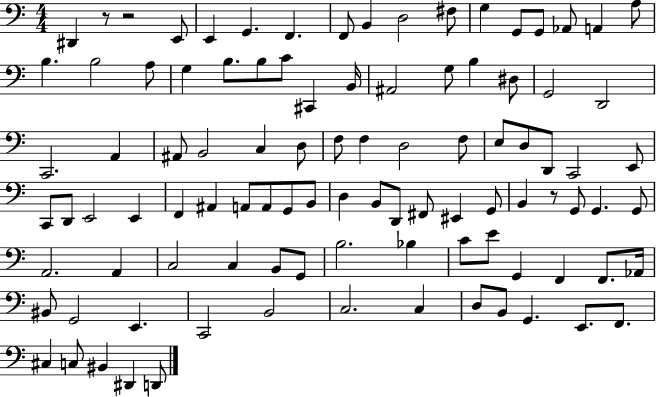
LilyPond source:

{
  \clef bass
  \numericTimeSignature
  \time 4/4
  \key c \major
  dis,4 r8 r2 e,8 | e,4 g,4. f,4. | f,8 b,4 d2 fis8 | g4 g,8 g,8 aes,8 a,4 a8 | \break b4. b2 a8 | g4 b8. b8 c'8 cis,4 b,16 | ais,2 g8 b4 dis8 | g,2 d,2 | \break c,2. a,4 | ais,8 b,2 c4 d8 | f8 f4 d2 f8 | e8 d8 d,8 c,2 e,8 | \break c,8 d,8 e,2 e,4 | f,4 ais,4 a,8 a,8 g,8 b,8 | d4 b,8 d,8 fis,8 eis,4 g,8 | b,4 r8 g,8 g,4. g,8 | \break a,2. a,4 | c2 c4 b,8 g,8 | b2. bes4 | c'8 e'8 g,4 f,4 f,8. aes,16 | \break bis,8 g,2 e,4. | c,2 b,2 | c2. c4 | d8 b,8 g,4. e,8. f,8. | \break cis4 c8 bis,4 dis,4 d,8 | \bar "|."
}